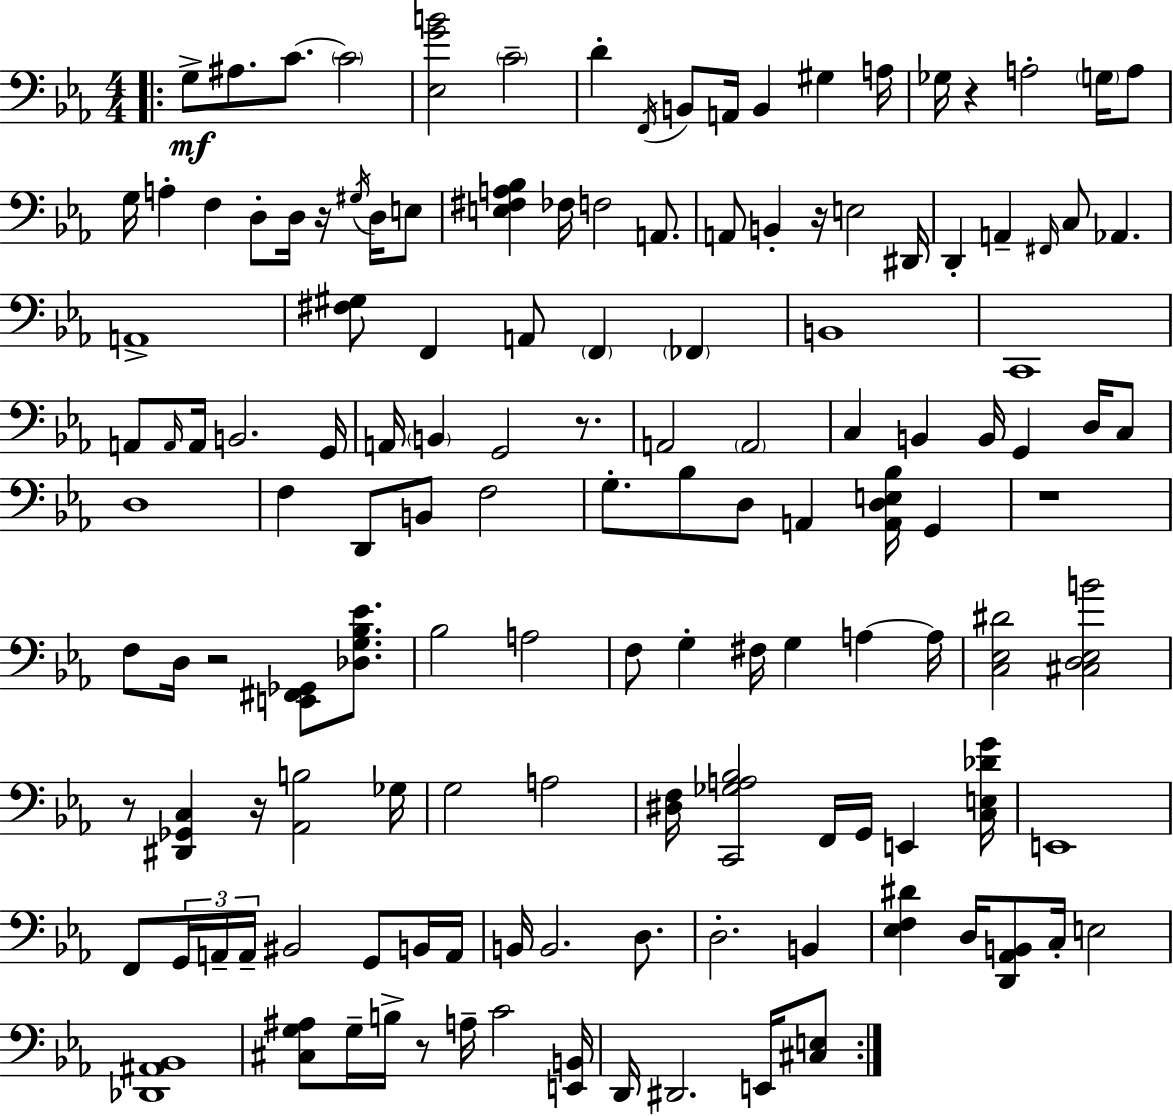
G3/e A#3/e. C4/e. C4/h [Eb3,G4,B4]/h C4/h D4/q {F2/s} B2/e A2/s B2/q G#3/q A3/s Gb3/s R/q A3/h G3/s A3/e G3/s A3/q F3/q D3/e D3/s R/s {G#3/s} D3/s E3/e [E3,F#3,A3,Bb3]/q Fb3/s F3/h A2/e. A2/e B2/q R/s E3/h D#2/s D2/q A2/q {F#2/s} C3/e Ab2/q. A2/w [F#3,G#3]/e F2/q A2/e F2/q Fb2/q B2/w C2/w A2/e {A2/s} A2/s B2/h. G2/s A2/s B2/q G2/h R/e. A2/h A2/h C3/q B2/q B2/s G2/q D3/s C3/e D3/w F3/q D2/e B2/e F3/h G3/e. Bb3/e D3/e A2/q [A2,D3,E3,Bb3]/s G2/q R/w F3/e D3/s R/h [E2,F#2,Gb2]/e [Db3,G3,Bb3,Eb4]/e. Bb3/h A3/h F3/e G3/q F#3/s G3/q A3/q A3/s [C3,Eb3,D#4]/h [C#3,D3,Eb3,B4]/h R/e [D#2,Gb2,C3]/q R/s [Ab2,B3]/h Gb3/s G3/h A3/h [D#3,F3]/s [C2,Gb3,A3,Bb3]/h F2/s G2/s E2/q [C3,E3,Db4,G4]/s E2/w F2/e 3(G2/s A2/s A2/s) B#2/h G2/e B2/s A2/s B2/s B2/h. D3/e. D3/h. B2/q [Eb3,F3,D#4]/q D3/s [D2,Ab2,B2]/e C3/s E3/h [Db2,A#2,Bb2]/w [C#3,G3,A#3]/e G3/s B3/s R/e A3/s C4/h [E2,B2]/s D2/s D#2/h. E2/s [C#3,E3]/e